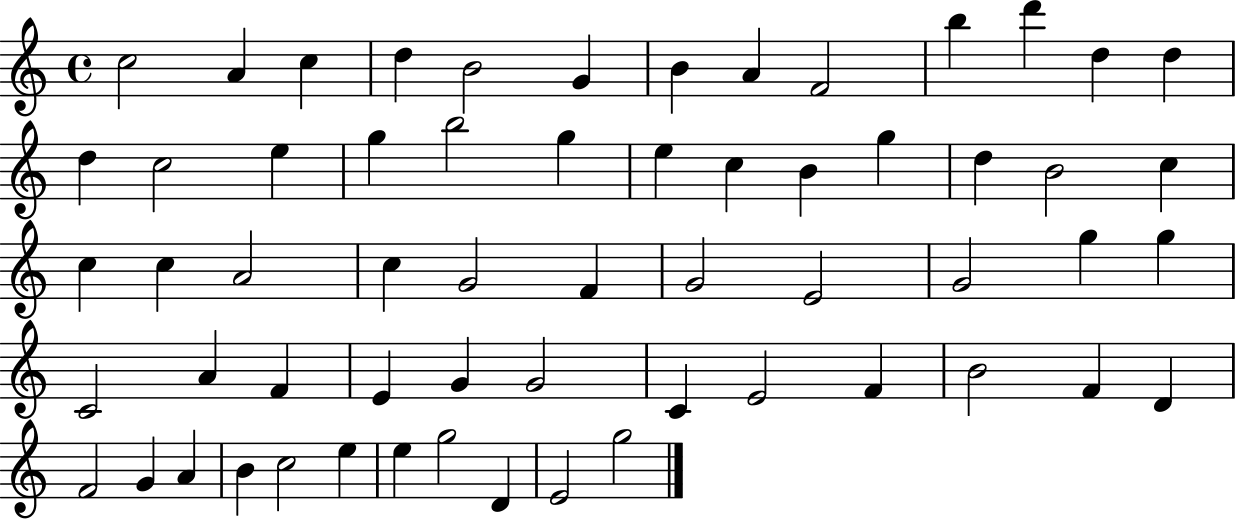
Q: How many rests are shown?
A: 0